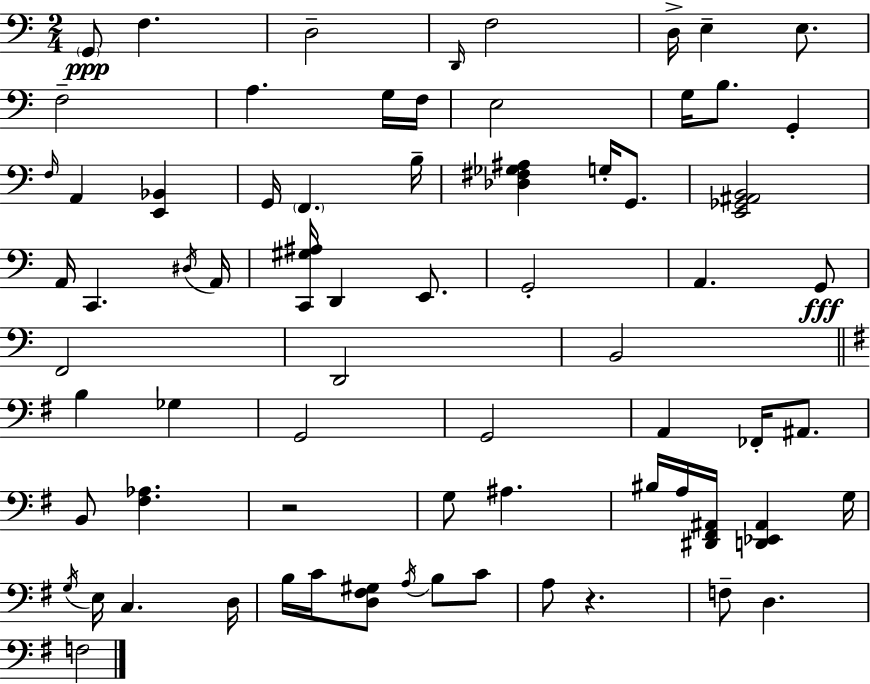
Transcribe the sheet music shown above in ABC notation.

X:1
T:
M:2/4
L:1/8
K:C clef=bass
!ppp!G,, F,3 | !tenuto!D,4 | {D,,/2} F,4 | !accent!D,/2 !tenuto!E,2 E,3/2 |
!tenuto!F,4 | A,3 G,/2 F,/2 | E,4 | G,/2 B,3/2 .G,,2 |
{F,/2} A,,2 [E,,_B,,]2 | G,,/2 F,,3 !tenuto!B,/2 | [_D,^F,_G,^A,]2 .=G,/2 =G,,3/2 | [E,,_G,,^A,,B,,]4 |
A,,/2 C,,3 {/^D,/2} A,,/2 | [C,,^G,^A,]/2 D,,2 E,,3/2 | .G,,4 | A,,3 !fff!G,, |
F,,4 | D,,4 | B,,4 ||
K:G clef=bass
B,2 _G,2 | G,,4 | G,,4 | A,,2 ._F,,/2 ^A,,3/2 |
B,, [F,_A,]3 | z4 | G, ^A,3 | ^B,/2 A,/2 [^D,,F,,^A,,]/2 [=D,,_E,,^A,,]2 G,/2 |
{/G,/2} E,/2 C,3 D,/2 | B,/2 C/2 [D,F,^G,] {/A,/2} B, C | A, z3 | !tenuto!=F, D,3 |
=F,4 |]